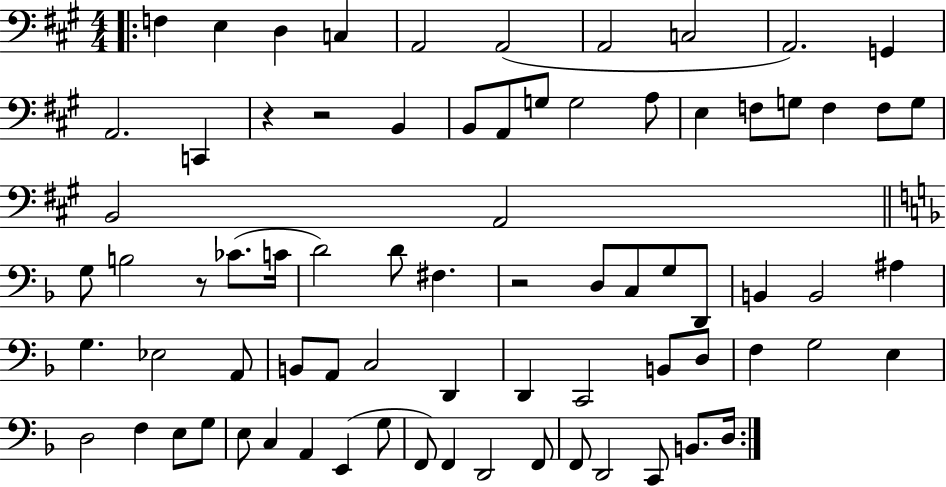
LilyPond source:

{
  \clef bass
  \numericTimeSignature
  \time 4/4
  \key a \major
  \repeat volta 2 { \bar ".|:" f4 e4 d4 c4 | a,2 a,2( | a,2 c2 | a,2.) g,4 | \break a,2. c,4 | r4 r2 b,4 | b,8 a,8 g8 g2 a8 | e4 f8 g8 f4 f8 g8 | \break b,2 a,2 | \bar "||" \break \key f \major g8 b2 r8 ces'8.( c'16 | d'2) d'8 fis4. | r2 d8 c8 g8 d,8 | b,4 b,2 ais4 | \break g4. ees2 a,8 | b,8 a,8 c2 d,4 | d,4 c,2 b,8 d8 | f4 g2 e4 | \break d2 f4 e8 g8 | e8 c4 a,4 e,4( g8 | f,8) f,4 d,2 f,8 | f,8 d,2 c,8 b,8. d16 | \break }
}